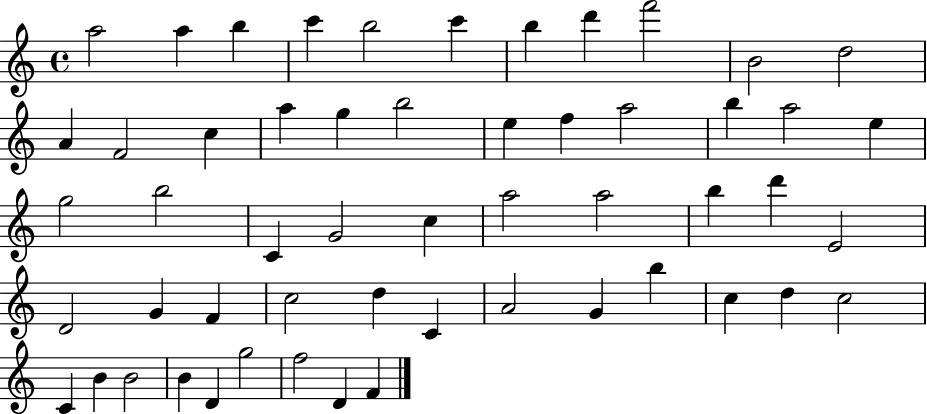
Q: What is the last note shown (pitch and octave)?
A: F4